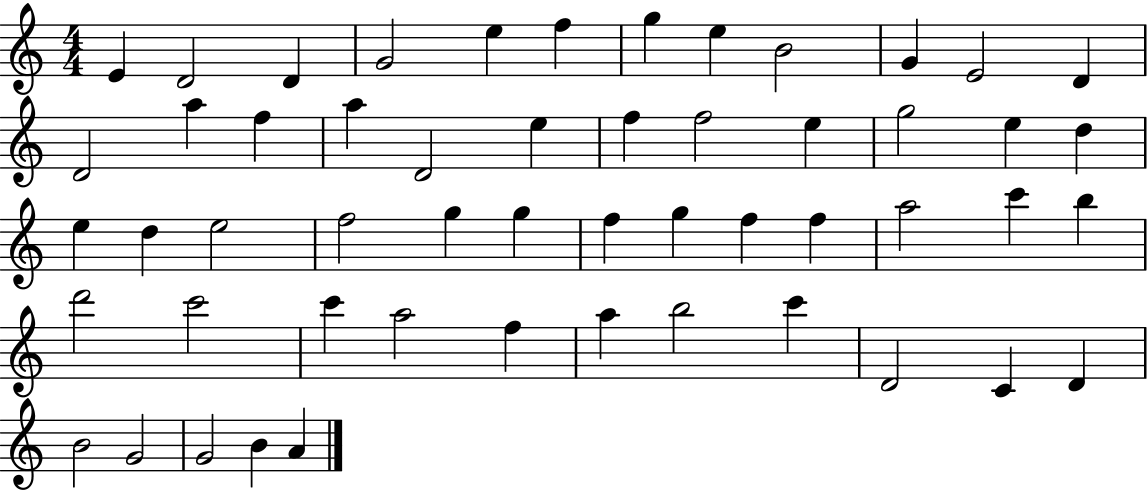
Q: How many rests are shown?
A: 0